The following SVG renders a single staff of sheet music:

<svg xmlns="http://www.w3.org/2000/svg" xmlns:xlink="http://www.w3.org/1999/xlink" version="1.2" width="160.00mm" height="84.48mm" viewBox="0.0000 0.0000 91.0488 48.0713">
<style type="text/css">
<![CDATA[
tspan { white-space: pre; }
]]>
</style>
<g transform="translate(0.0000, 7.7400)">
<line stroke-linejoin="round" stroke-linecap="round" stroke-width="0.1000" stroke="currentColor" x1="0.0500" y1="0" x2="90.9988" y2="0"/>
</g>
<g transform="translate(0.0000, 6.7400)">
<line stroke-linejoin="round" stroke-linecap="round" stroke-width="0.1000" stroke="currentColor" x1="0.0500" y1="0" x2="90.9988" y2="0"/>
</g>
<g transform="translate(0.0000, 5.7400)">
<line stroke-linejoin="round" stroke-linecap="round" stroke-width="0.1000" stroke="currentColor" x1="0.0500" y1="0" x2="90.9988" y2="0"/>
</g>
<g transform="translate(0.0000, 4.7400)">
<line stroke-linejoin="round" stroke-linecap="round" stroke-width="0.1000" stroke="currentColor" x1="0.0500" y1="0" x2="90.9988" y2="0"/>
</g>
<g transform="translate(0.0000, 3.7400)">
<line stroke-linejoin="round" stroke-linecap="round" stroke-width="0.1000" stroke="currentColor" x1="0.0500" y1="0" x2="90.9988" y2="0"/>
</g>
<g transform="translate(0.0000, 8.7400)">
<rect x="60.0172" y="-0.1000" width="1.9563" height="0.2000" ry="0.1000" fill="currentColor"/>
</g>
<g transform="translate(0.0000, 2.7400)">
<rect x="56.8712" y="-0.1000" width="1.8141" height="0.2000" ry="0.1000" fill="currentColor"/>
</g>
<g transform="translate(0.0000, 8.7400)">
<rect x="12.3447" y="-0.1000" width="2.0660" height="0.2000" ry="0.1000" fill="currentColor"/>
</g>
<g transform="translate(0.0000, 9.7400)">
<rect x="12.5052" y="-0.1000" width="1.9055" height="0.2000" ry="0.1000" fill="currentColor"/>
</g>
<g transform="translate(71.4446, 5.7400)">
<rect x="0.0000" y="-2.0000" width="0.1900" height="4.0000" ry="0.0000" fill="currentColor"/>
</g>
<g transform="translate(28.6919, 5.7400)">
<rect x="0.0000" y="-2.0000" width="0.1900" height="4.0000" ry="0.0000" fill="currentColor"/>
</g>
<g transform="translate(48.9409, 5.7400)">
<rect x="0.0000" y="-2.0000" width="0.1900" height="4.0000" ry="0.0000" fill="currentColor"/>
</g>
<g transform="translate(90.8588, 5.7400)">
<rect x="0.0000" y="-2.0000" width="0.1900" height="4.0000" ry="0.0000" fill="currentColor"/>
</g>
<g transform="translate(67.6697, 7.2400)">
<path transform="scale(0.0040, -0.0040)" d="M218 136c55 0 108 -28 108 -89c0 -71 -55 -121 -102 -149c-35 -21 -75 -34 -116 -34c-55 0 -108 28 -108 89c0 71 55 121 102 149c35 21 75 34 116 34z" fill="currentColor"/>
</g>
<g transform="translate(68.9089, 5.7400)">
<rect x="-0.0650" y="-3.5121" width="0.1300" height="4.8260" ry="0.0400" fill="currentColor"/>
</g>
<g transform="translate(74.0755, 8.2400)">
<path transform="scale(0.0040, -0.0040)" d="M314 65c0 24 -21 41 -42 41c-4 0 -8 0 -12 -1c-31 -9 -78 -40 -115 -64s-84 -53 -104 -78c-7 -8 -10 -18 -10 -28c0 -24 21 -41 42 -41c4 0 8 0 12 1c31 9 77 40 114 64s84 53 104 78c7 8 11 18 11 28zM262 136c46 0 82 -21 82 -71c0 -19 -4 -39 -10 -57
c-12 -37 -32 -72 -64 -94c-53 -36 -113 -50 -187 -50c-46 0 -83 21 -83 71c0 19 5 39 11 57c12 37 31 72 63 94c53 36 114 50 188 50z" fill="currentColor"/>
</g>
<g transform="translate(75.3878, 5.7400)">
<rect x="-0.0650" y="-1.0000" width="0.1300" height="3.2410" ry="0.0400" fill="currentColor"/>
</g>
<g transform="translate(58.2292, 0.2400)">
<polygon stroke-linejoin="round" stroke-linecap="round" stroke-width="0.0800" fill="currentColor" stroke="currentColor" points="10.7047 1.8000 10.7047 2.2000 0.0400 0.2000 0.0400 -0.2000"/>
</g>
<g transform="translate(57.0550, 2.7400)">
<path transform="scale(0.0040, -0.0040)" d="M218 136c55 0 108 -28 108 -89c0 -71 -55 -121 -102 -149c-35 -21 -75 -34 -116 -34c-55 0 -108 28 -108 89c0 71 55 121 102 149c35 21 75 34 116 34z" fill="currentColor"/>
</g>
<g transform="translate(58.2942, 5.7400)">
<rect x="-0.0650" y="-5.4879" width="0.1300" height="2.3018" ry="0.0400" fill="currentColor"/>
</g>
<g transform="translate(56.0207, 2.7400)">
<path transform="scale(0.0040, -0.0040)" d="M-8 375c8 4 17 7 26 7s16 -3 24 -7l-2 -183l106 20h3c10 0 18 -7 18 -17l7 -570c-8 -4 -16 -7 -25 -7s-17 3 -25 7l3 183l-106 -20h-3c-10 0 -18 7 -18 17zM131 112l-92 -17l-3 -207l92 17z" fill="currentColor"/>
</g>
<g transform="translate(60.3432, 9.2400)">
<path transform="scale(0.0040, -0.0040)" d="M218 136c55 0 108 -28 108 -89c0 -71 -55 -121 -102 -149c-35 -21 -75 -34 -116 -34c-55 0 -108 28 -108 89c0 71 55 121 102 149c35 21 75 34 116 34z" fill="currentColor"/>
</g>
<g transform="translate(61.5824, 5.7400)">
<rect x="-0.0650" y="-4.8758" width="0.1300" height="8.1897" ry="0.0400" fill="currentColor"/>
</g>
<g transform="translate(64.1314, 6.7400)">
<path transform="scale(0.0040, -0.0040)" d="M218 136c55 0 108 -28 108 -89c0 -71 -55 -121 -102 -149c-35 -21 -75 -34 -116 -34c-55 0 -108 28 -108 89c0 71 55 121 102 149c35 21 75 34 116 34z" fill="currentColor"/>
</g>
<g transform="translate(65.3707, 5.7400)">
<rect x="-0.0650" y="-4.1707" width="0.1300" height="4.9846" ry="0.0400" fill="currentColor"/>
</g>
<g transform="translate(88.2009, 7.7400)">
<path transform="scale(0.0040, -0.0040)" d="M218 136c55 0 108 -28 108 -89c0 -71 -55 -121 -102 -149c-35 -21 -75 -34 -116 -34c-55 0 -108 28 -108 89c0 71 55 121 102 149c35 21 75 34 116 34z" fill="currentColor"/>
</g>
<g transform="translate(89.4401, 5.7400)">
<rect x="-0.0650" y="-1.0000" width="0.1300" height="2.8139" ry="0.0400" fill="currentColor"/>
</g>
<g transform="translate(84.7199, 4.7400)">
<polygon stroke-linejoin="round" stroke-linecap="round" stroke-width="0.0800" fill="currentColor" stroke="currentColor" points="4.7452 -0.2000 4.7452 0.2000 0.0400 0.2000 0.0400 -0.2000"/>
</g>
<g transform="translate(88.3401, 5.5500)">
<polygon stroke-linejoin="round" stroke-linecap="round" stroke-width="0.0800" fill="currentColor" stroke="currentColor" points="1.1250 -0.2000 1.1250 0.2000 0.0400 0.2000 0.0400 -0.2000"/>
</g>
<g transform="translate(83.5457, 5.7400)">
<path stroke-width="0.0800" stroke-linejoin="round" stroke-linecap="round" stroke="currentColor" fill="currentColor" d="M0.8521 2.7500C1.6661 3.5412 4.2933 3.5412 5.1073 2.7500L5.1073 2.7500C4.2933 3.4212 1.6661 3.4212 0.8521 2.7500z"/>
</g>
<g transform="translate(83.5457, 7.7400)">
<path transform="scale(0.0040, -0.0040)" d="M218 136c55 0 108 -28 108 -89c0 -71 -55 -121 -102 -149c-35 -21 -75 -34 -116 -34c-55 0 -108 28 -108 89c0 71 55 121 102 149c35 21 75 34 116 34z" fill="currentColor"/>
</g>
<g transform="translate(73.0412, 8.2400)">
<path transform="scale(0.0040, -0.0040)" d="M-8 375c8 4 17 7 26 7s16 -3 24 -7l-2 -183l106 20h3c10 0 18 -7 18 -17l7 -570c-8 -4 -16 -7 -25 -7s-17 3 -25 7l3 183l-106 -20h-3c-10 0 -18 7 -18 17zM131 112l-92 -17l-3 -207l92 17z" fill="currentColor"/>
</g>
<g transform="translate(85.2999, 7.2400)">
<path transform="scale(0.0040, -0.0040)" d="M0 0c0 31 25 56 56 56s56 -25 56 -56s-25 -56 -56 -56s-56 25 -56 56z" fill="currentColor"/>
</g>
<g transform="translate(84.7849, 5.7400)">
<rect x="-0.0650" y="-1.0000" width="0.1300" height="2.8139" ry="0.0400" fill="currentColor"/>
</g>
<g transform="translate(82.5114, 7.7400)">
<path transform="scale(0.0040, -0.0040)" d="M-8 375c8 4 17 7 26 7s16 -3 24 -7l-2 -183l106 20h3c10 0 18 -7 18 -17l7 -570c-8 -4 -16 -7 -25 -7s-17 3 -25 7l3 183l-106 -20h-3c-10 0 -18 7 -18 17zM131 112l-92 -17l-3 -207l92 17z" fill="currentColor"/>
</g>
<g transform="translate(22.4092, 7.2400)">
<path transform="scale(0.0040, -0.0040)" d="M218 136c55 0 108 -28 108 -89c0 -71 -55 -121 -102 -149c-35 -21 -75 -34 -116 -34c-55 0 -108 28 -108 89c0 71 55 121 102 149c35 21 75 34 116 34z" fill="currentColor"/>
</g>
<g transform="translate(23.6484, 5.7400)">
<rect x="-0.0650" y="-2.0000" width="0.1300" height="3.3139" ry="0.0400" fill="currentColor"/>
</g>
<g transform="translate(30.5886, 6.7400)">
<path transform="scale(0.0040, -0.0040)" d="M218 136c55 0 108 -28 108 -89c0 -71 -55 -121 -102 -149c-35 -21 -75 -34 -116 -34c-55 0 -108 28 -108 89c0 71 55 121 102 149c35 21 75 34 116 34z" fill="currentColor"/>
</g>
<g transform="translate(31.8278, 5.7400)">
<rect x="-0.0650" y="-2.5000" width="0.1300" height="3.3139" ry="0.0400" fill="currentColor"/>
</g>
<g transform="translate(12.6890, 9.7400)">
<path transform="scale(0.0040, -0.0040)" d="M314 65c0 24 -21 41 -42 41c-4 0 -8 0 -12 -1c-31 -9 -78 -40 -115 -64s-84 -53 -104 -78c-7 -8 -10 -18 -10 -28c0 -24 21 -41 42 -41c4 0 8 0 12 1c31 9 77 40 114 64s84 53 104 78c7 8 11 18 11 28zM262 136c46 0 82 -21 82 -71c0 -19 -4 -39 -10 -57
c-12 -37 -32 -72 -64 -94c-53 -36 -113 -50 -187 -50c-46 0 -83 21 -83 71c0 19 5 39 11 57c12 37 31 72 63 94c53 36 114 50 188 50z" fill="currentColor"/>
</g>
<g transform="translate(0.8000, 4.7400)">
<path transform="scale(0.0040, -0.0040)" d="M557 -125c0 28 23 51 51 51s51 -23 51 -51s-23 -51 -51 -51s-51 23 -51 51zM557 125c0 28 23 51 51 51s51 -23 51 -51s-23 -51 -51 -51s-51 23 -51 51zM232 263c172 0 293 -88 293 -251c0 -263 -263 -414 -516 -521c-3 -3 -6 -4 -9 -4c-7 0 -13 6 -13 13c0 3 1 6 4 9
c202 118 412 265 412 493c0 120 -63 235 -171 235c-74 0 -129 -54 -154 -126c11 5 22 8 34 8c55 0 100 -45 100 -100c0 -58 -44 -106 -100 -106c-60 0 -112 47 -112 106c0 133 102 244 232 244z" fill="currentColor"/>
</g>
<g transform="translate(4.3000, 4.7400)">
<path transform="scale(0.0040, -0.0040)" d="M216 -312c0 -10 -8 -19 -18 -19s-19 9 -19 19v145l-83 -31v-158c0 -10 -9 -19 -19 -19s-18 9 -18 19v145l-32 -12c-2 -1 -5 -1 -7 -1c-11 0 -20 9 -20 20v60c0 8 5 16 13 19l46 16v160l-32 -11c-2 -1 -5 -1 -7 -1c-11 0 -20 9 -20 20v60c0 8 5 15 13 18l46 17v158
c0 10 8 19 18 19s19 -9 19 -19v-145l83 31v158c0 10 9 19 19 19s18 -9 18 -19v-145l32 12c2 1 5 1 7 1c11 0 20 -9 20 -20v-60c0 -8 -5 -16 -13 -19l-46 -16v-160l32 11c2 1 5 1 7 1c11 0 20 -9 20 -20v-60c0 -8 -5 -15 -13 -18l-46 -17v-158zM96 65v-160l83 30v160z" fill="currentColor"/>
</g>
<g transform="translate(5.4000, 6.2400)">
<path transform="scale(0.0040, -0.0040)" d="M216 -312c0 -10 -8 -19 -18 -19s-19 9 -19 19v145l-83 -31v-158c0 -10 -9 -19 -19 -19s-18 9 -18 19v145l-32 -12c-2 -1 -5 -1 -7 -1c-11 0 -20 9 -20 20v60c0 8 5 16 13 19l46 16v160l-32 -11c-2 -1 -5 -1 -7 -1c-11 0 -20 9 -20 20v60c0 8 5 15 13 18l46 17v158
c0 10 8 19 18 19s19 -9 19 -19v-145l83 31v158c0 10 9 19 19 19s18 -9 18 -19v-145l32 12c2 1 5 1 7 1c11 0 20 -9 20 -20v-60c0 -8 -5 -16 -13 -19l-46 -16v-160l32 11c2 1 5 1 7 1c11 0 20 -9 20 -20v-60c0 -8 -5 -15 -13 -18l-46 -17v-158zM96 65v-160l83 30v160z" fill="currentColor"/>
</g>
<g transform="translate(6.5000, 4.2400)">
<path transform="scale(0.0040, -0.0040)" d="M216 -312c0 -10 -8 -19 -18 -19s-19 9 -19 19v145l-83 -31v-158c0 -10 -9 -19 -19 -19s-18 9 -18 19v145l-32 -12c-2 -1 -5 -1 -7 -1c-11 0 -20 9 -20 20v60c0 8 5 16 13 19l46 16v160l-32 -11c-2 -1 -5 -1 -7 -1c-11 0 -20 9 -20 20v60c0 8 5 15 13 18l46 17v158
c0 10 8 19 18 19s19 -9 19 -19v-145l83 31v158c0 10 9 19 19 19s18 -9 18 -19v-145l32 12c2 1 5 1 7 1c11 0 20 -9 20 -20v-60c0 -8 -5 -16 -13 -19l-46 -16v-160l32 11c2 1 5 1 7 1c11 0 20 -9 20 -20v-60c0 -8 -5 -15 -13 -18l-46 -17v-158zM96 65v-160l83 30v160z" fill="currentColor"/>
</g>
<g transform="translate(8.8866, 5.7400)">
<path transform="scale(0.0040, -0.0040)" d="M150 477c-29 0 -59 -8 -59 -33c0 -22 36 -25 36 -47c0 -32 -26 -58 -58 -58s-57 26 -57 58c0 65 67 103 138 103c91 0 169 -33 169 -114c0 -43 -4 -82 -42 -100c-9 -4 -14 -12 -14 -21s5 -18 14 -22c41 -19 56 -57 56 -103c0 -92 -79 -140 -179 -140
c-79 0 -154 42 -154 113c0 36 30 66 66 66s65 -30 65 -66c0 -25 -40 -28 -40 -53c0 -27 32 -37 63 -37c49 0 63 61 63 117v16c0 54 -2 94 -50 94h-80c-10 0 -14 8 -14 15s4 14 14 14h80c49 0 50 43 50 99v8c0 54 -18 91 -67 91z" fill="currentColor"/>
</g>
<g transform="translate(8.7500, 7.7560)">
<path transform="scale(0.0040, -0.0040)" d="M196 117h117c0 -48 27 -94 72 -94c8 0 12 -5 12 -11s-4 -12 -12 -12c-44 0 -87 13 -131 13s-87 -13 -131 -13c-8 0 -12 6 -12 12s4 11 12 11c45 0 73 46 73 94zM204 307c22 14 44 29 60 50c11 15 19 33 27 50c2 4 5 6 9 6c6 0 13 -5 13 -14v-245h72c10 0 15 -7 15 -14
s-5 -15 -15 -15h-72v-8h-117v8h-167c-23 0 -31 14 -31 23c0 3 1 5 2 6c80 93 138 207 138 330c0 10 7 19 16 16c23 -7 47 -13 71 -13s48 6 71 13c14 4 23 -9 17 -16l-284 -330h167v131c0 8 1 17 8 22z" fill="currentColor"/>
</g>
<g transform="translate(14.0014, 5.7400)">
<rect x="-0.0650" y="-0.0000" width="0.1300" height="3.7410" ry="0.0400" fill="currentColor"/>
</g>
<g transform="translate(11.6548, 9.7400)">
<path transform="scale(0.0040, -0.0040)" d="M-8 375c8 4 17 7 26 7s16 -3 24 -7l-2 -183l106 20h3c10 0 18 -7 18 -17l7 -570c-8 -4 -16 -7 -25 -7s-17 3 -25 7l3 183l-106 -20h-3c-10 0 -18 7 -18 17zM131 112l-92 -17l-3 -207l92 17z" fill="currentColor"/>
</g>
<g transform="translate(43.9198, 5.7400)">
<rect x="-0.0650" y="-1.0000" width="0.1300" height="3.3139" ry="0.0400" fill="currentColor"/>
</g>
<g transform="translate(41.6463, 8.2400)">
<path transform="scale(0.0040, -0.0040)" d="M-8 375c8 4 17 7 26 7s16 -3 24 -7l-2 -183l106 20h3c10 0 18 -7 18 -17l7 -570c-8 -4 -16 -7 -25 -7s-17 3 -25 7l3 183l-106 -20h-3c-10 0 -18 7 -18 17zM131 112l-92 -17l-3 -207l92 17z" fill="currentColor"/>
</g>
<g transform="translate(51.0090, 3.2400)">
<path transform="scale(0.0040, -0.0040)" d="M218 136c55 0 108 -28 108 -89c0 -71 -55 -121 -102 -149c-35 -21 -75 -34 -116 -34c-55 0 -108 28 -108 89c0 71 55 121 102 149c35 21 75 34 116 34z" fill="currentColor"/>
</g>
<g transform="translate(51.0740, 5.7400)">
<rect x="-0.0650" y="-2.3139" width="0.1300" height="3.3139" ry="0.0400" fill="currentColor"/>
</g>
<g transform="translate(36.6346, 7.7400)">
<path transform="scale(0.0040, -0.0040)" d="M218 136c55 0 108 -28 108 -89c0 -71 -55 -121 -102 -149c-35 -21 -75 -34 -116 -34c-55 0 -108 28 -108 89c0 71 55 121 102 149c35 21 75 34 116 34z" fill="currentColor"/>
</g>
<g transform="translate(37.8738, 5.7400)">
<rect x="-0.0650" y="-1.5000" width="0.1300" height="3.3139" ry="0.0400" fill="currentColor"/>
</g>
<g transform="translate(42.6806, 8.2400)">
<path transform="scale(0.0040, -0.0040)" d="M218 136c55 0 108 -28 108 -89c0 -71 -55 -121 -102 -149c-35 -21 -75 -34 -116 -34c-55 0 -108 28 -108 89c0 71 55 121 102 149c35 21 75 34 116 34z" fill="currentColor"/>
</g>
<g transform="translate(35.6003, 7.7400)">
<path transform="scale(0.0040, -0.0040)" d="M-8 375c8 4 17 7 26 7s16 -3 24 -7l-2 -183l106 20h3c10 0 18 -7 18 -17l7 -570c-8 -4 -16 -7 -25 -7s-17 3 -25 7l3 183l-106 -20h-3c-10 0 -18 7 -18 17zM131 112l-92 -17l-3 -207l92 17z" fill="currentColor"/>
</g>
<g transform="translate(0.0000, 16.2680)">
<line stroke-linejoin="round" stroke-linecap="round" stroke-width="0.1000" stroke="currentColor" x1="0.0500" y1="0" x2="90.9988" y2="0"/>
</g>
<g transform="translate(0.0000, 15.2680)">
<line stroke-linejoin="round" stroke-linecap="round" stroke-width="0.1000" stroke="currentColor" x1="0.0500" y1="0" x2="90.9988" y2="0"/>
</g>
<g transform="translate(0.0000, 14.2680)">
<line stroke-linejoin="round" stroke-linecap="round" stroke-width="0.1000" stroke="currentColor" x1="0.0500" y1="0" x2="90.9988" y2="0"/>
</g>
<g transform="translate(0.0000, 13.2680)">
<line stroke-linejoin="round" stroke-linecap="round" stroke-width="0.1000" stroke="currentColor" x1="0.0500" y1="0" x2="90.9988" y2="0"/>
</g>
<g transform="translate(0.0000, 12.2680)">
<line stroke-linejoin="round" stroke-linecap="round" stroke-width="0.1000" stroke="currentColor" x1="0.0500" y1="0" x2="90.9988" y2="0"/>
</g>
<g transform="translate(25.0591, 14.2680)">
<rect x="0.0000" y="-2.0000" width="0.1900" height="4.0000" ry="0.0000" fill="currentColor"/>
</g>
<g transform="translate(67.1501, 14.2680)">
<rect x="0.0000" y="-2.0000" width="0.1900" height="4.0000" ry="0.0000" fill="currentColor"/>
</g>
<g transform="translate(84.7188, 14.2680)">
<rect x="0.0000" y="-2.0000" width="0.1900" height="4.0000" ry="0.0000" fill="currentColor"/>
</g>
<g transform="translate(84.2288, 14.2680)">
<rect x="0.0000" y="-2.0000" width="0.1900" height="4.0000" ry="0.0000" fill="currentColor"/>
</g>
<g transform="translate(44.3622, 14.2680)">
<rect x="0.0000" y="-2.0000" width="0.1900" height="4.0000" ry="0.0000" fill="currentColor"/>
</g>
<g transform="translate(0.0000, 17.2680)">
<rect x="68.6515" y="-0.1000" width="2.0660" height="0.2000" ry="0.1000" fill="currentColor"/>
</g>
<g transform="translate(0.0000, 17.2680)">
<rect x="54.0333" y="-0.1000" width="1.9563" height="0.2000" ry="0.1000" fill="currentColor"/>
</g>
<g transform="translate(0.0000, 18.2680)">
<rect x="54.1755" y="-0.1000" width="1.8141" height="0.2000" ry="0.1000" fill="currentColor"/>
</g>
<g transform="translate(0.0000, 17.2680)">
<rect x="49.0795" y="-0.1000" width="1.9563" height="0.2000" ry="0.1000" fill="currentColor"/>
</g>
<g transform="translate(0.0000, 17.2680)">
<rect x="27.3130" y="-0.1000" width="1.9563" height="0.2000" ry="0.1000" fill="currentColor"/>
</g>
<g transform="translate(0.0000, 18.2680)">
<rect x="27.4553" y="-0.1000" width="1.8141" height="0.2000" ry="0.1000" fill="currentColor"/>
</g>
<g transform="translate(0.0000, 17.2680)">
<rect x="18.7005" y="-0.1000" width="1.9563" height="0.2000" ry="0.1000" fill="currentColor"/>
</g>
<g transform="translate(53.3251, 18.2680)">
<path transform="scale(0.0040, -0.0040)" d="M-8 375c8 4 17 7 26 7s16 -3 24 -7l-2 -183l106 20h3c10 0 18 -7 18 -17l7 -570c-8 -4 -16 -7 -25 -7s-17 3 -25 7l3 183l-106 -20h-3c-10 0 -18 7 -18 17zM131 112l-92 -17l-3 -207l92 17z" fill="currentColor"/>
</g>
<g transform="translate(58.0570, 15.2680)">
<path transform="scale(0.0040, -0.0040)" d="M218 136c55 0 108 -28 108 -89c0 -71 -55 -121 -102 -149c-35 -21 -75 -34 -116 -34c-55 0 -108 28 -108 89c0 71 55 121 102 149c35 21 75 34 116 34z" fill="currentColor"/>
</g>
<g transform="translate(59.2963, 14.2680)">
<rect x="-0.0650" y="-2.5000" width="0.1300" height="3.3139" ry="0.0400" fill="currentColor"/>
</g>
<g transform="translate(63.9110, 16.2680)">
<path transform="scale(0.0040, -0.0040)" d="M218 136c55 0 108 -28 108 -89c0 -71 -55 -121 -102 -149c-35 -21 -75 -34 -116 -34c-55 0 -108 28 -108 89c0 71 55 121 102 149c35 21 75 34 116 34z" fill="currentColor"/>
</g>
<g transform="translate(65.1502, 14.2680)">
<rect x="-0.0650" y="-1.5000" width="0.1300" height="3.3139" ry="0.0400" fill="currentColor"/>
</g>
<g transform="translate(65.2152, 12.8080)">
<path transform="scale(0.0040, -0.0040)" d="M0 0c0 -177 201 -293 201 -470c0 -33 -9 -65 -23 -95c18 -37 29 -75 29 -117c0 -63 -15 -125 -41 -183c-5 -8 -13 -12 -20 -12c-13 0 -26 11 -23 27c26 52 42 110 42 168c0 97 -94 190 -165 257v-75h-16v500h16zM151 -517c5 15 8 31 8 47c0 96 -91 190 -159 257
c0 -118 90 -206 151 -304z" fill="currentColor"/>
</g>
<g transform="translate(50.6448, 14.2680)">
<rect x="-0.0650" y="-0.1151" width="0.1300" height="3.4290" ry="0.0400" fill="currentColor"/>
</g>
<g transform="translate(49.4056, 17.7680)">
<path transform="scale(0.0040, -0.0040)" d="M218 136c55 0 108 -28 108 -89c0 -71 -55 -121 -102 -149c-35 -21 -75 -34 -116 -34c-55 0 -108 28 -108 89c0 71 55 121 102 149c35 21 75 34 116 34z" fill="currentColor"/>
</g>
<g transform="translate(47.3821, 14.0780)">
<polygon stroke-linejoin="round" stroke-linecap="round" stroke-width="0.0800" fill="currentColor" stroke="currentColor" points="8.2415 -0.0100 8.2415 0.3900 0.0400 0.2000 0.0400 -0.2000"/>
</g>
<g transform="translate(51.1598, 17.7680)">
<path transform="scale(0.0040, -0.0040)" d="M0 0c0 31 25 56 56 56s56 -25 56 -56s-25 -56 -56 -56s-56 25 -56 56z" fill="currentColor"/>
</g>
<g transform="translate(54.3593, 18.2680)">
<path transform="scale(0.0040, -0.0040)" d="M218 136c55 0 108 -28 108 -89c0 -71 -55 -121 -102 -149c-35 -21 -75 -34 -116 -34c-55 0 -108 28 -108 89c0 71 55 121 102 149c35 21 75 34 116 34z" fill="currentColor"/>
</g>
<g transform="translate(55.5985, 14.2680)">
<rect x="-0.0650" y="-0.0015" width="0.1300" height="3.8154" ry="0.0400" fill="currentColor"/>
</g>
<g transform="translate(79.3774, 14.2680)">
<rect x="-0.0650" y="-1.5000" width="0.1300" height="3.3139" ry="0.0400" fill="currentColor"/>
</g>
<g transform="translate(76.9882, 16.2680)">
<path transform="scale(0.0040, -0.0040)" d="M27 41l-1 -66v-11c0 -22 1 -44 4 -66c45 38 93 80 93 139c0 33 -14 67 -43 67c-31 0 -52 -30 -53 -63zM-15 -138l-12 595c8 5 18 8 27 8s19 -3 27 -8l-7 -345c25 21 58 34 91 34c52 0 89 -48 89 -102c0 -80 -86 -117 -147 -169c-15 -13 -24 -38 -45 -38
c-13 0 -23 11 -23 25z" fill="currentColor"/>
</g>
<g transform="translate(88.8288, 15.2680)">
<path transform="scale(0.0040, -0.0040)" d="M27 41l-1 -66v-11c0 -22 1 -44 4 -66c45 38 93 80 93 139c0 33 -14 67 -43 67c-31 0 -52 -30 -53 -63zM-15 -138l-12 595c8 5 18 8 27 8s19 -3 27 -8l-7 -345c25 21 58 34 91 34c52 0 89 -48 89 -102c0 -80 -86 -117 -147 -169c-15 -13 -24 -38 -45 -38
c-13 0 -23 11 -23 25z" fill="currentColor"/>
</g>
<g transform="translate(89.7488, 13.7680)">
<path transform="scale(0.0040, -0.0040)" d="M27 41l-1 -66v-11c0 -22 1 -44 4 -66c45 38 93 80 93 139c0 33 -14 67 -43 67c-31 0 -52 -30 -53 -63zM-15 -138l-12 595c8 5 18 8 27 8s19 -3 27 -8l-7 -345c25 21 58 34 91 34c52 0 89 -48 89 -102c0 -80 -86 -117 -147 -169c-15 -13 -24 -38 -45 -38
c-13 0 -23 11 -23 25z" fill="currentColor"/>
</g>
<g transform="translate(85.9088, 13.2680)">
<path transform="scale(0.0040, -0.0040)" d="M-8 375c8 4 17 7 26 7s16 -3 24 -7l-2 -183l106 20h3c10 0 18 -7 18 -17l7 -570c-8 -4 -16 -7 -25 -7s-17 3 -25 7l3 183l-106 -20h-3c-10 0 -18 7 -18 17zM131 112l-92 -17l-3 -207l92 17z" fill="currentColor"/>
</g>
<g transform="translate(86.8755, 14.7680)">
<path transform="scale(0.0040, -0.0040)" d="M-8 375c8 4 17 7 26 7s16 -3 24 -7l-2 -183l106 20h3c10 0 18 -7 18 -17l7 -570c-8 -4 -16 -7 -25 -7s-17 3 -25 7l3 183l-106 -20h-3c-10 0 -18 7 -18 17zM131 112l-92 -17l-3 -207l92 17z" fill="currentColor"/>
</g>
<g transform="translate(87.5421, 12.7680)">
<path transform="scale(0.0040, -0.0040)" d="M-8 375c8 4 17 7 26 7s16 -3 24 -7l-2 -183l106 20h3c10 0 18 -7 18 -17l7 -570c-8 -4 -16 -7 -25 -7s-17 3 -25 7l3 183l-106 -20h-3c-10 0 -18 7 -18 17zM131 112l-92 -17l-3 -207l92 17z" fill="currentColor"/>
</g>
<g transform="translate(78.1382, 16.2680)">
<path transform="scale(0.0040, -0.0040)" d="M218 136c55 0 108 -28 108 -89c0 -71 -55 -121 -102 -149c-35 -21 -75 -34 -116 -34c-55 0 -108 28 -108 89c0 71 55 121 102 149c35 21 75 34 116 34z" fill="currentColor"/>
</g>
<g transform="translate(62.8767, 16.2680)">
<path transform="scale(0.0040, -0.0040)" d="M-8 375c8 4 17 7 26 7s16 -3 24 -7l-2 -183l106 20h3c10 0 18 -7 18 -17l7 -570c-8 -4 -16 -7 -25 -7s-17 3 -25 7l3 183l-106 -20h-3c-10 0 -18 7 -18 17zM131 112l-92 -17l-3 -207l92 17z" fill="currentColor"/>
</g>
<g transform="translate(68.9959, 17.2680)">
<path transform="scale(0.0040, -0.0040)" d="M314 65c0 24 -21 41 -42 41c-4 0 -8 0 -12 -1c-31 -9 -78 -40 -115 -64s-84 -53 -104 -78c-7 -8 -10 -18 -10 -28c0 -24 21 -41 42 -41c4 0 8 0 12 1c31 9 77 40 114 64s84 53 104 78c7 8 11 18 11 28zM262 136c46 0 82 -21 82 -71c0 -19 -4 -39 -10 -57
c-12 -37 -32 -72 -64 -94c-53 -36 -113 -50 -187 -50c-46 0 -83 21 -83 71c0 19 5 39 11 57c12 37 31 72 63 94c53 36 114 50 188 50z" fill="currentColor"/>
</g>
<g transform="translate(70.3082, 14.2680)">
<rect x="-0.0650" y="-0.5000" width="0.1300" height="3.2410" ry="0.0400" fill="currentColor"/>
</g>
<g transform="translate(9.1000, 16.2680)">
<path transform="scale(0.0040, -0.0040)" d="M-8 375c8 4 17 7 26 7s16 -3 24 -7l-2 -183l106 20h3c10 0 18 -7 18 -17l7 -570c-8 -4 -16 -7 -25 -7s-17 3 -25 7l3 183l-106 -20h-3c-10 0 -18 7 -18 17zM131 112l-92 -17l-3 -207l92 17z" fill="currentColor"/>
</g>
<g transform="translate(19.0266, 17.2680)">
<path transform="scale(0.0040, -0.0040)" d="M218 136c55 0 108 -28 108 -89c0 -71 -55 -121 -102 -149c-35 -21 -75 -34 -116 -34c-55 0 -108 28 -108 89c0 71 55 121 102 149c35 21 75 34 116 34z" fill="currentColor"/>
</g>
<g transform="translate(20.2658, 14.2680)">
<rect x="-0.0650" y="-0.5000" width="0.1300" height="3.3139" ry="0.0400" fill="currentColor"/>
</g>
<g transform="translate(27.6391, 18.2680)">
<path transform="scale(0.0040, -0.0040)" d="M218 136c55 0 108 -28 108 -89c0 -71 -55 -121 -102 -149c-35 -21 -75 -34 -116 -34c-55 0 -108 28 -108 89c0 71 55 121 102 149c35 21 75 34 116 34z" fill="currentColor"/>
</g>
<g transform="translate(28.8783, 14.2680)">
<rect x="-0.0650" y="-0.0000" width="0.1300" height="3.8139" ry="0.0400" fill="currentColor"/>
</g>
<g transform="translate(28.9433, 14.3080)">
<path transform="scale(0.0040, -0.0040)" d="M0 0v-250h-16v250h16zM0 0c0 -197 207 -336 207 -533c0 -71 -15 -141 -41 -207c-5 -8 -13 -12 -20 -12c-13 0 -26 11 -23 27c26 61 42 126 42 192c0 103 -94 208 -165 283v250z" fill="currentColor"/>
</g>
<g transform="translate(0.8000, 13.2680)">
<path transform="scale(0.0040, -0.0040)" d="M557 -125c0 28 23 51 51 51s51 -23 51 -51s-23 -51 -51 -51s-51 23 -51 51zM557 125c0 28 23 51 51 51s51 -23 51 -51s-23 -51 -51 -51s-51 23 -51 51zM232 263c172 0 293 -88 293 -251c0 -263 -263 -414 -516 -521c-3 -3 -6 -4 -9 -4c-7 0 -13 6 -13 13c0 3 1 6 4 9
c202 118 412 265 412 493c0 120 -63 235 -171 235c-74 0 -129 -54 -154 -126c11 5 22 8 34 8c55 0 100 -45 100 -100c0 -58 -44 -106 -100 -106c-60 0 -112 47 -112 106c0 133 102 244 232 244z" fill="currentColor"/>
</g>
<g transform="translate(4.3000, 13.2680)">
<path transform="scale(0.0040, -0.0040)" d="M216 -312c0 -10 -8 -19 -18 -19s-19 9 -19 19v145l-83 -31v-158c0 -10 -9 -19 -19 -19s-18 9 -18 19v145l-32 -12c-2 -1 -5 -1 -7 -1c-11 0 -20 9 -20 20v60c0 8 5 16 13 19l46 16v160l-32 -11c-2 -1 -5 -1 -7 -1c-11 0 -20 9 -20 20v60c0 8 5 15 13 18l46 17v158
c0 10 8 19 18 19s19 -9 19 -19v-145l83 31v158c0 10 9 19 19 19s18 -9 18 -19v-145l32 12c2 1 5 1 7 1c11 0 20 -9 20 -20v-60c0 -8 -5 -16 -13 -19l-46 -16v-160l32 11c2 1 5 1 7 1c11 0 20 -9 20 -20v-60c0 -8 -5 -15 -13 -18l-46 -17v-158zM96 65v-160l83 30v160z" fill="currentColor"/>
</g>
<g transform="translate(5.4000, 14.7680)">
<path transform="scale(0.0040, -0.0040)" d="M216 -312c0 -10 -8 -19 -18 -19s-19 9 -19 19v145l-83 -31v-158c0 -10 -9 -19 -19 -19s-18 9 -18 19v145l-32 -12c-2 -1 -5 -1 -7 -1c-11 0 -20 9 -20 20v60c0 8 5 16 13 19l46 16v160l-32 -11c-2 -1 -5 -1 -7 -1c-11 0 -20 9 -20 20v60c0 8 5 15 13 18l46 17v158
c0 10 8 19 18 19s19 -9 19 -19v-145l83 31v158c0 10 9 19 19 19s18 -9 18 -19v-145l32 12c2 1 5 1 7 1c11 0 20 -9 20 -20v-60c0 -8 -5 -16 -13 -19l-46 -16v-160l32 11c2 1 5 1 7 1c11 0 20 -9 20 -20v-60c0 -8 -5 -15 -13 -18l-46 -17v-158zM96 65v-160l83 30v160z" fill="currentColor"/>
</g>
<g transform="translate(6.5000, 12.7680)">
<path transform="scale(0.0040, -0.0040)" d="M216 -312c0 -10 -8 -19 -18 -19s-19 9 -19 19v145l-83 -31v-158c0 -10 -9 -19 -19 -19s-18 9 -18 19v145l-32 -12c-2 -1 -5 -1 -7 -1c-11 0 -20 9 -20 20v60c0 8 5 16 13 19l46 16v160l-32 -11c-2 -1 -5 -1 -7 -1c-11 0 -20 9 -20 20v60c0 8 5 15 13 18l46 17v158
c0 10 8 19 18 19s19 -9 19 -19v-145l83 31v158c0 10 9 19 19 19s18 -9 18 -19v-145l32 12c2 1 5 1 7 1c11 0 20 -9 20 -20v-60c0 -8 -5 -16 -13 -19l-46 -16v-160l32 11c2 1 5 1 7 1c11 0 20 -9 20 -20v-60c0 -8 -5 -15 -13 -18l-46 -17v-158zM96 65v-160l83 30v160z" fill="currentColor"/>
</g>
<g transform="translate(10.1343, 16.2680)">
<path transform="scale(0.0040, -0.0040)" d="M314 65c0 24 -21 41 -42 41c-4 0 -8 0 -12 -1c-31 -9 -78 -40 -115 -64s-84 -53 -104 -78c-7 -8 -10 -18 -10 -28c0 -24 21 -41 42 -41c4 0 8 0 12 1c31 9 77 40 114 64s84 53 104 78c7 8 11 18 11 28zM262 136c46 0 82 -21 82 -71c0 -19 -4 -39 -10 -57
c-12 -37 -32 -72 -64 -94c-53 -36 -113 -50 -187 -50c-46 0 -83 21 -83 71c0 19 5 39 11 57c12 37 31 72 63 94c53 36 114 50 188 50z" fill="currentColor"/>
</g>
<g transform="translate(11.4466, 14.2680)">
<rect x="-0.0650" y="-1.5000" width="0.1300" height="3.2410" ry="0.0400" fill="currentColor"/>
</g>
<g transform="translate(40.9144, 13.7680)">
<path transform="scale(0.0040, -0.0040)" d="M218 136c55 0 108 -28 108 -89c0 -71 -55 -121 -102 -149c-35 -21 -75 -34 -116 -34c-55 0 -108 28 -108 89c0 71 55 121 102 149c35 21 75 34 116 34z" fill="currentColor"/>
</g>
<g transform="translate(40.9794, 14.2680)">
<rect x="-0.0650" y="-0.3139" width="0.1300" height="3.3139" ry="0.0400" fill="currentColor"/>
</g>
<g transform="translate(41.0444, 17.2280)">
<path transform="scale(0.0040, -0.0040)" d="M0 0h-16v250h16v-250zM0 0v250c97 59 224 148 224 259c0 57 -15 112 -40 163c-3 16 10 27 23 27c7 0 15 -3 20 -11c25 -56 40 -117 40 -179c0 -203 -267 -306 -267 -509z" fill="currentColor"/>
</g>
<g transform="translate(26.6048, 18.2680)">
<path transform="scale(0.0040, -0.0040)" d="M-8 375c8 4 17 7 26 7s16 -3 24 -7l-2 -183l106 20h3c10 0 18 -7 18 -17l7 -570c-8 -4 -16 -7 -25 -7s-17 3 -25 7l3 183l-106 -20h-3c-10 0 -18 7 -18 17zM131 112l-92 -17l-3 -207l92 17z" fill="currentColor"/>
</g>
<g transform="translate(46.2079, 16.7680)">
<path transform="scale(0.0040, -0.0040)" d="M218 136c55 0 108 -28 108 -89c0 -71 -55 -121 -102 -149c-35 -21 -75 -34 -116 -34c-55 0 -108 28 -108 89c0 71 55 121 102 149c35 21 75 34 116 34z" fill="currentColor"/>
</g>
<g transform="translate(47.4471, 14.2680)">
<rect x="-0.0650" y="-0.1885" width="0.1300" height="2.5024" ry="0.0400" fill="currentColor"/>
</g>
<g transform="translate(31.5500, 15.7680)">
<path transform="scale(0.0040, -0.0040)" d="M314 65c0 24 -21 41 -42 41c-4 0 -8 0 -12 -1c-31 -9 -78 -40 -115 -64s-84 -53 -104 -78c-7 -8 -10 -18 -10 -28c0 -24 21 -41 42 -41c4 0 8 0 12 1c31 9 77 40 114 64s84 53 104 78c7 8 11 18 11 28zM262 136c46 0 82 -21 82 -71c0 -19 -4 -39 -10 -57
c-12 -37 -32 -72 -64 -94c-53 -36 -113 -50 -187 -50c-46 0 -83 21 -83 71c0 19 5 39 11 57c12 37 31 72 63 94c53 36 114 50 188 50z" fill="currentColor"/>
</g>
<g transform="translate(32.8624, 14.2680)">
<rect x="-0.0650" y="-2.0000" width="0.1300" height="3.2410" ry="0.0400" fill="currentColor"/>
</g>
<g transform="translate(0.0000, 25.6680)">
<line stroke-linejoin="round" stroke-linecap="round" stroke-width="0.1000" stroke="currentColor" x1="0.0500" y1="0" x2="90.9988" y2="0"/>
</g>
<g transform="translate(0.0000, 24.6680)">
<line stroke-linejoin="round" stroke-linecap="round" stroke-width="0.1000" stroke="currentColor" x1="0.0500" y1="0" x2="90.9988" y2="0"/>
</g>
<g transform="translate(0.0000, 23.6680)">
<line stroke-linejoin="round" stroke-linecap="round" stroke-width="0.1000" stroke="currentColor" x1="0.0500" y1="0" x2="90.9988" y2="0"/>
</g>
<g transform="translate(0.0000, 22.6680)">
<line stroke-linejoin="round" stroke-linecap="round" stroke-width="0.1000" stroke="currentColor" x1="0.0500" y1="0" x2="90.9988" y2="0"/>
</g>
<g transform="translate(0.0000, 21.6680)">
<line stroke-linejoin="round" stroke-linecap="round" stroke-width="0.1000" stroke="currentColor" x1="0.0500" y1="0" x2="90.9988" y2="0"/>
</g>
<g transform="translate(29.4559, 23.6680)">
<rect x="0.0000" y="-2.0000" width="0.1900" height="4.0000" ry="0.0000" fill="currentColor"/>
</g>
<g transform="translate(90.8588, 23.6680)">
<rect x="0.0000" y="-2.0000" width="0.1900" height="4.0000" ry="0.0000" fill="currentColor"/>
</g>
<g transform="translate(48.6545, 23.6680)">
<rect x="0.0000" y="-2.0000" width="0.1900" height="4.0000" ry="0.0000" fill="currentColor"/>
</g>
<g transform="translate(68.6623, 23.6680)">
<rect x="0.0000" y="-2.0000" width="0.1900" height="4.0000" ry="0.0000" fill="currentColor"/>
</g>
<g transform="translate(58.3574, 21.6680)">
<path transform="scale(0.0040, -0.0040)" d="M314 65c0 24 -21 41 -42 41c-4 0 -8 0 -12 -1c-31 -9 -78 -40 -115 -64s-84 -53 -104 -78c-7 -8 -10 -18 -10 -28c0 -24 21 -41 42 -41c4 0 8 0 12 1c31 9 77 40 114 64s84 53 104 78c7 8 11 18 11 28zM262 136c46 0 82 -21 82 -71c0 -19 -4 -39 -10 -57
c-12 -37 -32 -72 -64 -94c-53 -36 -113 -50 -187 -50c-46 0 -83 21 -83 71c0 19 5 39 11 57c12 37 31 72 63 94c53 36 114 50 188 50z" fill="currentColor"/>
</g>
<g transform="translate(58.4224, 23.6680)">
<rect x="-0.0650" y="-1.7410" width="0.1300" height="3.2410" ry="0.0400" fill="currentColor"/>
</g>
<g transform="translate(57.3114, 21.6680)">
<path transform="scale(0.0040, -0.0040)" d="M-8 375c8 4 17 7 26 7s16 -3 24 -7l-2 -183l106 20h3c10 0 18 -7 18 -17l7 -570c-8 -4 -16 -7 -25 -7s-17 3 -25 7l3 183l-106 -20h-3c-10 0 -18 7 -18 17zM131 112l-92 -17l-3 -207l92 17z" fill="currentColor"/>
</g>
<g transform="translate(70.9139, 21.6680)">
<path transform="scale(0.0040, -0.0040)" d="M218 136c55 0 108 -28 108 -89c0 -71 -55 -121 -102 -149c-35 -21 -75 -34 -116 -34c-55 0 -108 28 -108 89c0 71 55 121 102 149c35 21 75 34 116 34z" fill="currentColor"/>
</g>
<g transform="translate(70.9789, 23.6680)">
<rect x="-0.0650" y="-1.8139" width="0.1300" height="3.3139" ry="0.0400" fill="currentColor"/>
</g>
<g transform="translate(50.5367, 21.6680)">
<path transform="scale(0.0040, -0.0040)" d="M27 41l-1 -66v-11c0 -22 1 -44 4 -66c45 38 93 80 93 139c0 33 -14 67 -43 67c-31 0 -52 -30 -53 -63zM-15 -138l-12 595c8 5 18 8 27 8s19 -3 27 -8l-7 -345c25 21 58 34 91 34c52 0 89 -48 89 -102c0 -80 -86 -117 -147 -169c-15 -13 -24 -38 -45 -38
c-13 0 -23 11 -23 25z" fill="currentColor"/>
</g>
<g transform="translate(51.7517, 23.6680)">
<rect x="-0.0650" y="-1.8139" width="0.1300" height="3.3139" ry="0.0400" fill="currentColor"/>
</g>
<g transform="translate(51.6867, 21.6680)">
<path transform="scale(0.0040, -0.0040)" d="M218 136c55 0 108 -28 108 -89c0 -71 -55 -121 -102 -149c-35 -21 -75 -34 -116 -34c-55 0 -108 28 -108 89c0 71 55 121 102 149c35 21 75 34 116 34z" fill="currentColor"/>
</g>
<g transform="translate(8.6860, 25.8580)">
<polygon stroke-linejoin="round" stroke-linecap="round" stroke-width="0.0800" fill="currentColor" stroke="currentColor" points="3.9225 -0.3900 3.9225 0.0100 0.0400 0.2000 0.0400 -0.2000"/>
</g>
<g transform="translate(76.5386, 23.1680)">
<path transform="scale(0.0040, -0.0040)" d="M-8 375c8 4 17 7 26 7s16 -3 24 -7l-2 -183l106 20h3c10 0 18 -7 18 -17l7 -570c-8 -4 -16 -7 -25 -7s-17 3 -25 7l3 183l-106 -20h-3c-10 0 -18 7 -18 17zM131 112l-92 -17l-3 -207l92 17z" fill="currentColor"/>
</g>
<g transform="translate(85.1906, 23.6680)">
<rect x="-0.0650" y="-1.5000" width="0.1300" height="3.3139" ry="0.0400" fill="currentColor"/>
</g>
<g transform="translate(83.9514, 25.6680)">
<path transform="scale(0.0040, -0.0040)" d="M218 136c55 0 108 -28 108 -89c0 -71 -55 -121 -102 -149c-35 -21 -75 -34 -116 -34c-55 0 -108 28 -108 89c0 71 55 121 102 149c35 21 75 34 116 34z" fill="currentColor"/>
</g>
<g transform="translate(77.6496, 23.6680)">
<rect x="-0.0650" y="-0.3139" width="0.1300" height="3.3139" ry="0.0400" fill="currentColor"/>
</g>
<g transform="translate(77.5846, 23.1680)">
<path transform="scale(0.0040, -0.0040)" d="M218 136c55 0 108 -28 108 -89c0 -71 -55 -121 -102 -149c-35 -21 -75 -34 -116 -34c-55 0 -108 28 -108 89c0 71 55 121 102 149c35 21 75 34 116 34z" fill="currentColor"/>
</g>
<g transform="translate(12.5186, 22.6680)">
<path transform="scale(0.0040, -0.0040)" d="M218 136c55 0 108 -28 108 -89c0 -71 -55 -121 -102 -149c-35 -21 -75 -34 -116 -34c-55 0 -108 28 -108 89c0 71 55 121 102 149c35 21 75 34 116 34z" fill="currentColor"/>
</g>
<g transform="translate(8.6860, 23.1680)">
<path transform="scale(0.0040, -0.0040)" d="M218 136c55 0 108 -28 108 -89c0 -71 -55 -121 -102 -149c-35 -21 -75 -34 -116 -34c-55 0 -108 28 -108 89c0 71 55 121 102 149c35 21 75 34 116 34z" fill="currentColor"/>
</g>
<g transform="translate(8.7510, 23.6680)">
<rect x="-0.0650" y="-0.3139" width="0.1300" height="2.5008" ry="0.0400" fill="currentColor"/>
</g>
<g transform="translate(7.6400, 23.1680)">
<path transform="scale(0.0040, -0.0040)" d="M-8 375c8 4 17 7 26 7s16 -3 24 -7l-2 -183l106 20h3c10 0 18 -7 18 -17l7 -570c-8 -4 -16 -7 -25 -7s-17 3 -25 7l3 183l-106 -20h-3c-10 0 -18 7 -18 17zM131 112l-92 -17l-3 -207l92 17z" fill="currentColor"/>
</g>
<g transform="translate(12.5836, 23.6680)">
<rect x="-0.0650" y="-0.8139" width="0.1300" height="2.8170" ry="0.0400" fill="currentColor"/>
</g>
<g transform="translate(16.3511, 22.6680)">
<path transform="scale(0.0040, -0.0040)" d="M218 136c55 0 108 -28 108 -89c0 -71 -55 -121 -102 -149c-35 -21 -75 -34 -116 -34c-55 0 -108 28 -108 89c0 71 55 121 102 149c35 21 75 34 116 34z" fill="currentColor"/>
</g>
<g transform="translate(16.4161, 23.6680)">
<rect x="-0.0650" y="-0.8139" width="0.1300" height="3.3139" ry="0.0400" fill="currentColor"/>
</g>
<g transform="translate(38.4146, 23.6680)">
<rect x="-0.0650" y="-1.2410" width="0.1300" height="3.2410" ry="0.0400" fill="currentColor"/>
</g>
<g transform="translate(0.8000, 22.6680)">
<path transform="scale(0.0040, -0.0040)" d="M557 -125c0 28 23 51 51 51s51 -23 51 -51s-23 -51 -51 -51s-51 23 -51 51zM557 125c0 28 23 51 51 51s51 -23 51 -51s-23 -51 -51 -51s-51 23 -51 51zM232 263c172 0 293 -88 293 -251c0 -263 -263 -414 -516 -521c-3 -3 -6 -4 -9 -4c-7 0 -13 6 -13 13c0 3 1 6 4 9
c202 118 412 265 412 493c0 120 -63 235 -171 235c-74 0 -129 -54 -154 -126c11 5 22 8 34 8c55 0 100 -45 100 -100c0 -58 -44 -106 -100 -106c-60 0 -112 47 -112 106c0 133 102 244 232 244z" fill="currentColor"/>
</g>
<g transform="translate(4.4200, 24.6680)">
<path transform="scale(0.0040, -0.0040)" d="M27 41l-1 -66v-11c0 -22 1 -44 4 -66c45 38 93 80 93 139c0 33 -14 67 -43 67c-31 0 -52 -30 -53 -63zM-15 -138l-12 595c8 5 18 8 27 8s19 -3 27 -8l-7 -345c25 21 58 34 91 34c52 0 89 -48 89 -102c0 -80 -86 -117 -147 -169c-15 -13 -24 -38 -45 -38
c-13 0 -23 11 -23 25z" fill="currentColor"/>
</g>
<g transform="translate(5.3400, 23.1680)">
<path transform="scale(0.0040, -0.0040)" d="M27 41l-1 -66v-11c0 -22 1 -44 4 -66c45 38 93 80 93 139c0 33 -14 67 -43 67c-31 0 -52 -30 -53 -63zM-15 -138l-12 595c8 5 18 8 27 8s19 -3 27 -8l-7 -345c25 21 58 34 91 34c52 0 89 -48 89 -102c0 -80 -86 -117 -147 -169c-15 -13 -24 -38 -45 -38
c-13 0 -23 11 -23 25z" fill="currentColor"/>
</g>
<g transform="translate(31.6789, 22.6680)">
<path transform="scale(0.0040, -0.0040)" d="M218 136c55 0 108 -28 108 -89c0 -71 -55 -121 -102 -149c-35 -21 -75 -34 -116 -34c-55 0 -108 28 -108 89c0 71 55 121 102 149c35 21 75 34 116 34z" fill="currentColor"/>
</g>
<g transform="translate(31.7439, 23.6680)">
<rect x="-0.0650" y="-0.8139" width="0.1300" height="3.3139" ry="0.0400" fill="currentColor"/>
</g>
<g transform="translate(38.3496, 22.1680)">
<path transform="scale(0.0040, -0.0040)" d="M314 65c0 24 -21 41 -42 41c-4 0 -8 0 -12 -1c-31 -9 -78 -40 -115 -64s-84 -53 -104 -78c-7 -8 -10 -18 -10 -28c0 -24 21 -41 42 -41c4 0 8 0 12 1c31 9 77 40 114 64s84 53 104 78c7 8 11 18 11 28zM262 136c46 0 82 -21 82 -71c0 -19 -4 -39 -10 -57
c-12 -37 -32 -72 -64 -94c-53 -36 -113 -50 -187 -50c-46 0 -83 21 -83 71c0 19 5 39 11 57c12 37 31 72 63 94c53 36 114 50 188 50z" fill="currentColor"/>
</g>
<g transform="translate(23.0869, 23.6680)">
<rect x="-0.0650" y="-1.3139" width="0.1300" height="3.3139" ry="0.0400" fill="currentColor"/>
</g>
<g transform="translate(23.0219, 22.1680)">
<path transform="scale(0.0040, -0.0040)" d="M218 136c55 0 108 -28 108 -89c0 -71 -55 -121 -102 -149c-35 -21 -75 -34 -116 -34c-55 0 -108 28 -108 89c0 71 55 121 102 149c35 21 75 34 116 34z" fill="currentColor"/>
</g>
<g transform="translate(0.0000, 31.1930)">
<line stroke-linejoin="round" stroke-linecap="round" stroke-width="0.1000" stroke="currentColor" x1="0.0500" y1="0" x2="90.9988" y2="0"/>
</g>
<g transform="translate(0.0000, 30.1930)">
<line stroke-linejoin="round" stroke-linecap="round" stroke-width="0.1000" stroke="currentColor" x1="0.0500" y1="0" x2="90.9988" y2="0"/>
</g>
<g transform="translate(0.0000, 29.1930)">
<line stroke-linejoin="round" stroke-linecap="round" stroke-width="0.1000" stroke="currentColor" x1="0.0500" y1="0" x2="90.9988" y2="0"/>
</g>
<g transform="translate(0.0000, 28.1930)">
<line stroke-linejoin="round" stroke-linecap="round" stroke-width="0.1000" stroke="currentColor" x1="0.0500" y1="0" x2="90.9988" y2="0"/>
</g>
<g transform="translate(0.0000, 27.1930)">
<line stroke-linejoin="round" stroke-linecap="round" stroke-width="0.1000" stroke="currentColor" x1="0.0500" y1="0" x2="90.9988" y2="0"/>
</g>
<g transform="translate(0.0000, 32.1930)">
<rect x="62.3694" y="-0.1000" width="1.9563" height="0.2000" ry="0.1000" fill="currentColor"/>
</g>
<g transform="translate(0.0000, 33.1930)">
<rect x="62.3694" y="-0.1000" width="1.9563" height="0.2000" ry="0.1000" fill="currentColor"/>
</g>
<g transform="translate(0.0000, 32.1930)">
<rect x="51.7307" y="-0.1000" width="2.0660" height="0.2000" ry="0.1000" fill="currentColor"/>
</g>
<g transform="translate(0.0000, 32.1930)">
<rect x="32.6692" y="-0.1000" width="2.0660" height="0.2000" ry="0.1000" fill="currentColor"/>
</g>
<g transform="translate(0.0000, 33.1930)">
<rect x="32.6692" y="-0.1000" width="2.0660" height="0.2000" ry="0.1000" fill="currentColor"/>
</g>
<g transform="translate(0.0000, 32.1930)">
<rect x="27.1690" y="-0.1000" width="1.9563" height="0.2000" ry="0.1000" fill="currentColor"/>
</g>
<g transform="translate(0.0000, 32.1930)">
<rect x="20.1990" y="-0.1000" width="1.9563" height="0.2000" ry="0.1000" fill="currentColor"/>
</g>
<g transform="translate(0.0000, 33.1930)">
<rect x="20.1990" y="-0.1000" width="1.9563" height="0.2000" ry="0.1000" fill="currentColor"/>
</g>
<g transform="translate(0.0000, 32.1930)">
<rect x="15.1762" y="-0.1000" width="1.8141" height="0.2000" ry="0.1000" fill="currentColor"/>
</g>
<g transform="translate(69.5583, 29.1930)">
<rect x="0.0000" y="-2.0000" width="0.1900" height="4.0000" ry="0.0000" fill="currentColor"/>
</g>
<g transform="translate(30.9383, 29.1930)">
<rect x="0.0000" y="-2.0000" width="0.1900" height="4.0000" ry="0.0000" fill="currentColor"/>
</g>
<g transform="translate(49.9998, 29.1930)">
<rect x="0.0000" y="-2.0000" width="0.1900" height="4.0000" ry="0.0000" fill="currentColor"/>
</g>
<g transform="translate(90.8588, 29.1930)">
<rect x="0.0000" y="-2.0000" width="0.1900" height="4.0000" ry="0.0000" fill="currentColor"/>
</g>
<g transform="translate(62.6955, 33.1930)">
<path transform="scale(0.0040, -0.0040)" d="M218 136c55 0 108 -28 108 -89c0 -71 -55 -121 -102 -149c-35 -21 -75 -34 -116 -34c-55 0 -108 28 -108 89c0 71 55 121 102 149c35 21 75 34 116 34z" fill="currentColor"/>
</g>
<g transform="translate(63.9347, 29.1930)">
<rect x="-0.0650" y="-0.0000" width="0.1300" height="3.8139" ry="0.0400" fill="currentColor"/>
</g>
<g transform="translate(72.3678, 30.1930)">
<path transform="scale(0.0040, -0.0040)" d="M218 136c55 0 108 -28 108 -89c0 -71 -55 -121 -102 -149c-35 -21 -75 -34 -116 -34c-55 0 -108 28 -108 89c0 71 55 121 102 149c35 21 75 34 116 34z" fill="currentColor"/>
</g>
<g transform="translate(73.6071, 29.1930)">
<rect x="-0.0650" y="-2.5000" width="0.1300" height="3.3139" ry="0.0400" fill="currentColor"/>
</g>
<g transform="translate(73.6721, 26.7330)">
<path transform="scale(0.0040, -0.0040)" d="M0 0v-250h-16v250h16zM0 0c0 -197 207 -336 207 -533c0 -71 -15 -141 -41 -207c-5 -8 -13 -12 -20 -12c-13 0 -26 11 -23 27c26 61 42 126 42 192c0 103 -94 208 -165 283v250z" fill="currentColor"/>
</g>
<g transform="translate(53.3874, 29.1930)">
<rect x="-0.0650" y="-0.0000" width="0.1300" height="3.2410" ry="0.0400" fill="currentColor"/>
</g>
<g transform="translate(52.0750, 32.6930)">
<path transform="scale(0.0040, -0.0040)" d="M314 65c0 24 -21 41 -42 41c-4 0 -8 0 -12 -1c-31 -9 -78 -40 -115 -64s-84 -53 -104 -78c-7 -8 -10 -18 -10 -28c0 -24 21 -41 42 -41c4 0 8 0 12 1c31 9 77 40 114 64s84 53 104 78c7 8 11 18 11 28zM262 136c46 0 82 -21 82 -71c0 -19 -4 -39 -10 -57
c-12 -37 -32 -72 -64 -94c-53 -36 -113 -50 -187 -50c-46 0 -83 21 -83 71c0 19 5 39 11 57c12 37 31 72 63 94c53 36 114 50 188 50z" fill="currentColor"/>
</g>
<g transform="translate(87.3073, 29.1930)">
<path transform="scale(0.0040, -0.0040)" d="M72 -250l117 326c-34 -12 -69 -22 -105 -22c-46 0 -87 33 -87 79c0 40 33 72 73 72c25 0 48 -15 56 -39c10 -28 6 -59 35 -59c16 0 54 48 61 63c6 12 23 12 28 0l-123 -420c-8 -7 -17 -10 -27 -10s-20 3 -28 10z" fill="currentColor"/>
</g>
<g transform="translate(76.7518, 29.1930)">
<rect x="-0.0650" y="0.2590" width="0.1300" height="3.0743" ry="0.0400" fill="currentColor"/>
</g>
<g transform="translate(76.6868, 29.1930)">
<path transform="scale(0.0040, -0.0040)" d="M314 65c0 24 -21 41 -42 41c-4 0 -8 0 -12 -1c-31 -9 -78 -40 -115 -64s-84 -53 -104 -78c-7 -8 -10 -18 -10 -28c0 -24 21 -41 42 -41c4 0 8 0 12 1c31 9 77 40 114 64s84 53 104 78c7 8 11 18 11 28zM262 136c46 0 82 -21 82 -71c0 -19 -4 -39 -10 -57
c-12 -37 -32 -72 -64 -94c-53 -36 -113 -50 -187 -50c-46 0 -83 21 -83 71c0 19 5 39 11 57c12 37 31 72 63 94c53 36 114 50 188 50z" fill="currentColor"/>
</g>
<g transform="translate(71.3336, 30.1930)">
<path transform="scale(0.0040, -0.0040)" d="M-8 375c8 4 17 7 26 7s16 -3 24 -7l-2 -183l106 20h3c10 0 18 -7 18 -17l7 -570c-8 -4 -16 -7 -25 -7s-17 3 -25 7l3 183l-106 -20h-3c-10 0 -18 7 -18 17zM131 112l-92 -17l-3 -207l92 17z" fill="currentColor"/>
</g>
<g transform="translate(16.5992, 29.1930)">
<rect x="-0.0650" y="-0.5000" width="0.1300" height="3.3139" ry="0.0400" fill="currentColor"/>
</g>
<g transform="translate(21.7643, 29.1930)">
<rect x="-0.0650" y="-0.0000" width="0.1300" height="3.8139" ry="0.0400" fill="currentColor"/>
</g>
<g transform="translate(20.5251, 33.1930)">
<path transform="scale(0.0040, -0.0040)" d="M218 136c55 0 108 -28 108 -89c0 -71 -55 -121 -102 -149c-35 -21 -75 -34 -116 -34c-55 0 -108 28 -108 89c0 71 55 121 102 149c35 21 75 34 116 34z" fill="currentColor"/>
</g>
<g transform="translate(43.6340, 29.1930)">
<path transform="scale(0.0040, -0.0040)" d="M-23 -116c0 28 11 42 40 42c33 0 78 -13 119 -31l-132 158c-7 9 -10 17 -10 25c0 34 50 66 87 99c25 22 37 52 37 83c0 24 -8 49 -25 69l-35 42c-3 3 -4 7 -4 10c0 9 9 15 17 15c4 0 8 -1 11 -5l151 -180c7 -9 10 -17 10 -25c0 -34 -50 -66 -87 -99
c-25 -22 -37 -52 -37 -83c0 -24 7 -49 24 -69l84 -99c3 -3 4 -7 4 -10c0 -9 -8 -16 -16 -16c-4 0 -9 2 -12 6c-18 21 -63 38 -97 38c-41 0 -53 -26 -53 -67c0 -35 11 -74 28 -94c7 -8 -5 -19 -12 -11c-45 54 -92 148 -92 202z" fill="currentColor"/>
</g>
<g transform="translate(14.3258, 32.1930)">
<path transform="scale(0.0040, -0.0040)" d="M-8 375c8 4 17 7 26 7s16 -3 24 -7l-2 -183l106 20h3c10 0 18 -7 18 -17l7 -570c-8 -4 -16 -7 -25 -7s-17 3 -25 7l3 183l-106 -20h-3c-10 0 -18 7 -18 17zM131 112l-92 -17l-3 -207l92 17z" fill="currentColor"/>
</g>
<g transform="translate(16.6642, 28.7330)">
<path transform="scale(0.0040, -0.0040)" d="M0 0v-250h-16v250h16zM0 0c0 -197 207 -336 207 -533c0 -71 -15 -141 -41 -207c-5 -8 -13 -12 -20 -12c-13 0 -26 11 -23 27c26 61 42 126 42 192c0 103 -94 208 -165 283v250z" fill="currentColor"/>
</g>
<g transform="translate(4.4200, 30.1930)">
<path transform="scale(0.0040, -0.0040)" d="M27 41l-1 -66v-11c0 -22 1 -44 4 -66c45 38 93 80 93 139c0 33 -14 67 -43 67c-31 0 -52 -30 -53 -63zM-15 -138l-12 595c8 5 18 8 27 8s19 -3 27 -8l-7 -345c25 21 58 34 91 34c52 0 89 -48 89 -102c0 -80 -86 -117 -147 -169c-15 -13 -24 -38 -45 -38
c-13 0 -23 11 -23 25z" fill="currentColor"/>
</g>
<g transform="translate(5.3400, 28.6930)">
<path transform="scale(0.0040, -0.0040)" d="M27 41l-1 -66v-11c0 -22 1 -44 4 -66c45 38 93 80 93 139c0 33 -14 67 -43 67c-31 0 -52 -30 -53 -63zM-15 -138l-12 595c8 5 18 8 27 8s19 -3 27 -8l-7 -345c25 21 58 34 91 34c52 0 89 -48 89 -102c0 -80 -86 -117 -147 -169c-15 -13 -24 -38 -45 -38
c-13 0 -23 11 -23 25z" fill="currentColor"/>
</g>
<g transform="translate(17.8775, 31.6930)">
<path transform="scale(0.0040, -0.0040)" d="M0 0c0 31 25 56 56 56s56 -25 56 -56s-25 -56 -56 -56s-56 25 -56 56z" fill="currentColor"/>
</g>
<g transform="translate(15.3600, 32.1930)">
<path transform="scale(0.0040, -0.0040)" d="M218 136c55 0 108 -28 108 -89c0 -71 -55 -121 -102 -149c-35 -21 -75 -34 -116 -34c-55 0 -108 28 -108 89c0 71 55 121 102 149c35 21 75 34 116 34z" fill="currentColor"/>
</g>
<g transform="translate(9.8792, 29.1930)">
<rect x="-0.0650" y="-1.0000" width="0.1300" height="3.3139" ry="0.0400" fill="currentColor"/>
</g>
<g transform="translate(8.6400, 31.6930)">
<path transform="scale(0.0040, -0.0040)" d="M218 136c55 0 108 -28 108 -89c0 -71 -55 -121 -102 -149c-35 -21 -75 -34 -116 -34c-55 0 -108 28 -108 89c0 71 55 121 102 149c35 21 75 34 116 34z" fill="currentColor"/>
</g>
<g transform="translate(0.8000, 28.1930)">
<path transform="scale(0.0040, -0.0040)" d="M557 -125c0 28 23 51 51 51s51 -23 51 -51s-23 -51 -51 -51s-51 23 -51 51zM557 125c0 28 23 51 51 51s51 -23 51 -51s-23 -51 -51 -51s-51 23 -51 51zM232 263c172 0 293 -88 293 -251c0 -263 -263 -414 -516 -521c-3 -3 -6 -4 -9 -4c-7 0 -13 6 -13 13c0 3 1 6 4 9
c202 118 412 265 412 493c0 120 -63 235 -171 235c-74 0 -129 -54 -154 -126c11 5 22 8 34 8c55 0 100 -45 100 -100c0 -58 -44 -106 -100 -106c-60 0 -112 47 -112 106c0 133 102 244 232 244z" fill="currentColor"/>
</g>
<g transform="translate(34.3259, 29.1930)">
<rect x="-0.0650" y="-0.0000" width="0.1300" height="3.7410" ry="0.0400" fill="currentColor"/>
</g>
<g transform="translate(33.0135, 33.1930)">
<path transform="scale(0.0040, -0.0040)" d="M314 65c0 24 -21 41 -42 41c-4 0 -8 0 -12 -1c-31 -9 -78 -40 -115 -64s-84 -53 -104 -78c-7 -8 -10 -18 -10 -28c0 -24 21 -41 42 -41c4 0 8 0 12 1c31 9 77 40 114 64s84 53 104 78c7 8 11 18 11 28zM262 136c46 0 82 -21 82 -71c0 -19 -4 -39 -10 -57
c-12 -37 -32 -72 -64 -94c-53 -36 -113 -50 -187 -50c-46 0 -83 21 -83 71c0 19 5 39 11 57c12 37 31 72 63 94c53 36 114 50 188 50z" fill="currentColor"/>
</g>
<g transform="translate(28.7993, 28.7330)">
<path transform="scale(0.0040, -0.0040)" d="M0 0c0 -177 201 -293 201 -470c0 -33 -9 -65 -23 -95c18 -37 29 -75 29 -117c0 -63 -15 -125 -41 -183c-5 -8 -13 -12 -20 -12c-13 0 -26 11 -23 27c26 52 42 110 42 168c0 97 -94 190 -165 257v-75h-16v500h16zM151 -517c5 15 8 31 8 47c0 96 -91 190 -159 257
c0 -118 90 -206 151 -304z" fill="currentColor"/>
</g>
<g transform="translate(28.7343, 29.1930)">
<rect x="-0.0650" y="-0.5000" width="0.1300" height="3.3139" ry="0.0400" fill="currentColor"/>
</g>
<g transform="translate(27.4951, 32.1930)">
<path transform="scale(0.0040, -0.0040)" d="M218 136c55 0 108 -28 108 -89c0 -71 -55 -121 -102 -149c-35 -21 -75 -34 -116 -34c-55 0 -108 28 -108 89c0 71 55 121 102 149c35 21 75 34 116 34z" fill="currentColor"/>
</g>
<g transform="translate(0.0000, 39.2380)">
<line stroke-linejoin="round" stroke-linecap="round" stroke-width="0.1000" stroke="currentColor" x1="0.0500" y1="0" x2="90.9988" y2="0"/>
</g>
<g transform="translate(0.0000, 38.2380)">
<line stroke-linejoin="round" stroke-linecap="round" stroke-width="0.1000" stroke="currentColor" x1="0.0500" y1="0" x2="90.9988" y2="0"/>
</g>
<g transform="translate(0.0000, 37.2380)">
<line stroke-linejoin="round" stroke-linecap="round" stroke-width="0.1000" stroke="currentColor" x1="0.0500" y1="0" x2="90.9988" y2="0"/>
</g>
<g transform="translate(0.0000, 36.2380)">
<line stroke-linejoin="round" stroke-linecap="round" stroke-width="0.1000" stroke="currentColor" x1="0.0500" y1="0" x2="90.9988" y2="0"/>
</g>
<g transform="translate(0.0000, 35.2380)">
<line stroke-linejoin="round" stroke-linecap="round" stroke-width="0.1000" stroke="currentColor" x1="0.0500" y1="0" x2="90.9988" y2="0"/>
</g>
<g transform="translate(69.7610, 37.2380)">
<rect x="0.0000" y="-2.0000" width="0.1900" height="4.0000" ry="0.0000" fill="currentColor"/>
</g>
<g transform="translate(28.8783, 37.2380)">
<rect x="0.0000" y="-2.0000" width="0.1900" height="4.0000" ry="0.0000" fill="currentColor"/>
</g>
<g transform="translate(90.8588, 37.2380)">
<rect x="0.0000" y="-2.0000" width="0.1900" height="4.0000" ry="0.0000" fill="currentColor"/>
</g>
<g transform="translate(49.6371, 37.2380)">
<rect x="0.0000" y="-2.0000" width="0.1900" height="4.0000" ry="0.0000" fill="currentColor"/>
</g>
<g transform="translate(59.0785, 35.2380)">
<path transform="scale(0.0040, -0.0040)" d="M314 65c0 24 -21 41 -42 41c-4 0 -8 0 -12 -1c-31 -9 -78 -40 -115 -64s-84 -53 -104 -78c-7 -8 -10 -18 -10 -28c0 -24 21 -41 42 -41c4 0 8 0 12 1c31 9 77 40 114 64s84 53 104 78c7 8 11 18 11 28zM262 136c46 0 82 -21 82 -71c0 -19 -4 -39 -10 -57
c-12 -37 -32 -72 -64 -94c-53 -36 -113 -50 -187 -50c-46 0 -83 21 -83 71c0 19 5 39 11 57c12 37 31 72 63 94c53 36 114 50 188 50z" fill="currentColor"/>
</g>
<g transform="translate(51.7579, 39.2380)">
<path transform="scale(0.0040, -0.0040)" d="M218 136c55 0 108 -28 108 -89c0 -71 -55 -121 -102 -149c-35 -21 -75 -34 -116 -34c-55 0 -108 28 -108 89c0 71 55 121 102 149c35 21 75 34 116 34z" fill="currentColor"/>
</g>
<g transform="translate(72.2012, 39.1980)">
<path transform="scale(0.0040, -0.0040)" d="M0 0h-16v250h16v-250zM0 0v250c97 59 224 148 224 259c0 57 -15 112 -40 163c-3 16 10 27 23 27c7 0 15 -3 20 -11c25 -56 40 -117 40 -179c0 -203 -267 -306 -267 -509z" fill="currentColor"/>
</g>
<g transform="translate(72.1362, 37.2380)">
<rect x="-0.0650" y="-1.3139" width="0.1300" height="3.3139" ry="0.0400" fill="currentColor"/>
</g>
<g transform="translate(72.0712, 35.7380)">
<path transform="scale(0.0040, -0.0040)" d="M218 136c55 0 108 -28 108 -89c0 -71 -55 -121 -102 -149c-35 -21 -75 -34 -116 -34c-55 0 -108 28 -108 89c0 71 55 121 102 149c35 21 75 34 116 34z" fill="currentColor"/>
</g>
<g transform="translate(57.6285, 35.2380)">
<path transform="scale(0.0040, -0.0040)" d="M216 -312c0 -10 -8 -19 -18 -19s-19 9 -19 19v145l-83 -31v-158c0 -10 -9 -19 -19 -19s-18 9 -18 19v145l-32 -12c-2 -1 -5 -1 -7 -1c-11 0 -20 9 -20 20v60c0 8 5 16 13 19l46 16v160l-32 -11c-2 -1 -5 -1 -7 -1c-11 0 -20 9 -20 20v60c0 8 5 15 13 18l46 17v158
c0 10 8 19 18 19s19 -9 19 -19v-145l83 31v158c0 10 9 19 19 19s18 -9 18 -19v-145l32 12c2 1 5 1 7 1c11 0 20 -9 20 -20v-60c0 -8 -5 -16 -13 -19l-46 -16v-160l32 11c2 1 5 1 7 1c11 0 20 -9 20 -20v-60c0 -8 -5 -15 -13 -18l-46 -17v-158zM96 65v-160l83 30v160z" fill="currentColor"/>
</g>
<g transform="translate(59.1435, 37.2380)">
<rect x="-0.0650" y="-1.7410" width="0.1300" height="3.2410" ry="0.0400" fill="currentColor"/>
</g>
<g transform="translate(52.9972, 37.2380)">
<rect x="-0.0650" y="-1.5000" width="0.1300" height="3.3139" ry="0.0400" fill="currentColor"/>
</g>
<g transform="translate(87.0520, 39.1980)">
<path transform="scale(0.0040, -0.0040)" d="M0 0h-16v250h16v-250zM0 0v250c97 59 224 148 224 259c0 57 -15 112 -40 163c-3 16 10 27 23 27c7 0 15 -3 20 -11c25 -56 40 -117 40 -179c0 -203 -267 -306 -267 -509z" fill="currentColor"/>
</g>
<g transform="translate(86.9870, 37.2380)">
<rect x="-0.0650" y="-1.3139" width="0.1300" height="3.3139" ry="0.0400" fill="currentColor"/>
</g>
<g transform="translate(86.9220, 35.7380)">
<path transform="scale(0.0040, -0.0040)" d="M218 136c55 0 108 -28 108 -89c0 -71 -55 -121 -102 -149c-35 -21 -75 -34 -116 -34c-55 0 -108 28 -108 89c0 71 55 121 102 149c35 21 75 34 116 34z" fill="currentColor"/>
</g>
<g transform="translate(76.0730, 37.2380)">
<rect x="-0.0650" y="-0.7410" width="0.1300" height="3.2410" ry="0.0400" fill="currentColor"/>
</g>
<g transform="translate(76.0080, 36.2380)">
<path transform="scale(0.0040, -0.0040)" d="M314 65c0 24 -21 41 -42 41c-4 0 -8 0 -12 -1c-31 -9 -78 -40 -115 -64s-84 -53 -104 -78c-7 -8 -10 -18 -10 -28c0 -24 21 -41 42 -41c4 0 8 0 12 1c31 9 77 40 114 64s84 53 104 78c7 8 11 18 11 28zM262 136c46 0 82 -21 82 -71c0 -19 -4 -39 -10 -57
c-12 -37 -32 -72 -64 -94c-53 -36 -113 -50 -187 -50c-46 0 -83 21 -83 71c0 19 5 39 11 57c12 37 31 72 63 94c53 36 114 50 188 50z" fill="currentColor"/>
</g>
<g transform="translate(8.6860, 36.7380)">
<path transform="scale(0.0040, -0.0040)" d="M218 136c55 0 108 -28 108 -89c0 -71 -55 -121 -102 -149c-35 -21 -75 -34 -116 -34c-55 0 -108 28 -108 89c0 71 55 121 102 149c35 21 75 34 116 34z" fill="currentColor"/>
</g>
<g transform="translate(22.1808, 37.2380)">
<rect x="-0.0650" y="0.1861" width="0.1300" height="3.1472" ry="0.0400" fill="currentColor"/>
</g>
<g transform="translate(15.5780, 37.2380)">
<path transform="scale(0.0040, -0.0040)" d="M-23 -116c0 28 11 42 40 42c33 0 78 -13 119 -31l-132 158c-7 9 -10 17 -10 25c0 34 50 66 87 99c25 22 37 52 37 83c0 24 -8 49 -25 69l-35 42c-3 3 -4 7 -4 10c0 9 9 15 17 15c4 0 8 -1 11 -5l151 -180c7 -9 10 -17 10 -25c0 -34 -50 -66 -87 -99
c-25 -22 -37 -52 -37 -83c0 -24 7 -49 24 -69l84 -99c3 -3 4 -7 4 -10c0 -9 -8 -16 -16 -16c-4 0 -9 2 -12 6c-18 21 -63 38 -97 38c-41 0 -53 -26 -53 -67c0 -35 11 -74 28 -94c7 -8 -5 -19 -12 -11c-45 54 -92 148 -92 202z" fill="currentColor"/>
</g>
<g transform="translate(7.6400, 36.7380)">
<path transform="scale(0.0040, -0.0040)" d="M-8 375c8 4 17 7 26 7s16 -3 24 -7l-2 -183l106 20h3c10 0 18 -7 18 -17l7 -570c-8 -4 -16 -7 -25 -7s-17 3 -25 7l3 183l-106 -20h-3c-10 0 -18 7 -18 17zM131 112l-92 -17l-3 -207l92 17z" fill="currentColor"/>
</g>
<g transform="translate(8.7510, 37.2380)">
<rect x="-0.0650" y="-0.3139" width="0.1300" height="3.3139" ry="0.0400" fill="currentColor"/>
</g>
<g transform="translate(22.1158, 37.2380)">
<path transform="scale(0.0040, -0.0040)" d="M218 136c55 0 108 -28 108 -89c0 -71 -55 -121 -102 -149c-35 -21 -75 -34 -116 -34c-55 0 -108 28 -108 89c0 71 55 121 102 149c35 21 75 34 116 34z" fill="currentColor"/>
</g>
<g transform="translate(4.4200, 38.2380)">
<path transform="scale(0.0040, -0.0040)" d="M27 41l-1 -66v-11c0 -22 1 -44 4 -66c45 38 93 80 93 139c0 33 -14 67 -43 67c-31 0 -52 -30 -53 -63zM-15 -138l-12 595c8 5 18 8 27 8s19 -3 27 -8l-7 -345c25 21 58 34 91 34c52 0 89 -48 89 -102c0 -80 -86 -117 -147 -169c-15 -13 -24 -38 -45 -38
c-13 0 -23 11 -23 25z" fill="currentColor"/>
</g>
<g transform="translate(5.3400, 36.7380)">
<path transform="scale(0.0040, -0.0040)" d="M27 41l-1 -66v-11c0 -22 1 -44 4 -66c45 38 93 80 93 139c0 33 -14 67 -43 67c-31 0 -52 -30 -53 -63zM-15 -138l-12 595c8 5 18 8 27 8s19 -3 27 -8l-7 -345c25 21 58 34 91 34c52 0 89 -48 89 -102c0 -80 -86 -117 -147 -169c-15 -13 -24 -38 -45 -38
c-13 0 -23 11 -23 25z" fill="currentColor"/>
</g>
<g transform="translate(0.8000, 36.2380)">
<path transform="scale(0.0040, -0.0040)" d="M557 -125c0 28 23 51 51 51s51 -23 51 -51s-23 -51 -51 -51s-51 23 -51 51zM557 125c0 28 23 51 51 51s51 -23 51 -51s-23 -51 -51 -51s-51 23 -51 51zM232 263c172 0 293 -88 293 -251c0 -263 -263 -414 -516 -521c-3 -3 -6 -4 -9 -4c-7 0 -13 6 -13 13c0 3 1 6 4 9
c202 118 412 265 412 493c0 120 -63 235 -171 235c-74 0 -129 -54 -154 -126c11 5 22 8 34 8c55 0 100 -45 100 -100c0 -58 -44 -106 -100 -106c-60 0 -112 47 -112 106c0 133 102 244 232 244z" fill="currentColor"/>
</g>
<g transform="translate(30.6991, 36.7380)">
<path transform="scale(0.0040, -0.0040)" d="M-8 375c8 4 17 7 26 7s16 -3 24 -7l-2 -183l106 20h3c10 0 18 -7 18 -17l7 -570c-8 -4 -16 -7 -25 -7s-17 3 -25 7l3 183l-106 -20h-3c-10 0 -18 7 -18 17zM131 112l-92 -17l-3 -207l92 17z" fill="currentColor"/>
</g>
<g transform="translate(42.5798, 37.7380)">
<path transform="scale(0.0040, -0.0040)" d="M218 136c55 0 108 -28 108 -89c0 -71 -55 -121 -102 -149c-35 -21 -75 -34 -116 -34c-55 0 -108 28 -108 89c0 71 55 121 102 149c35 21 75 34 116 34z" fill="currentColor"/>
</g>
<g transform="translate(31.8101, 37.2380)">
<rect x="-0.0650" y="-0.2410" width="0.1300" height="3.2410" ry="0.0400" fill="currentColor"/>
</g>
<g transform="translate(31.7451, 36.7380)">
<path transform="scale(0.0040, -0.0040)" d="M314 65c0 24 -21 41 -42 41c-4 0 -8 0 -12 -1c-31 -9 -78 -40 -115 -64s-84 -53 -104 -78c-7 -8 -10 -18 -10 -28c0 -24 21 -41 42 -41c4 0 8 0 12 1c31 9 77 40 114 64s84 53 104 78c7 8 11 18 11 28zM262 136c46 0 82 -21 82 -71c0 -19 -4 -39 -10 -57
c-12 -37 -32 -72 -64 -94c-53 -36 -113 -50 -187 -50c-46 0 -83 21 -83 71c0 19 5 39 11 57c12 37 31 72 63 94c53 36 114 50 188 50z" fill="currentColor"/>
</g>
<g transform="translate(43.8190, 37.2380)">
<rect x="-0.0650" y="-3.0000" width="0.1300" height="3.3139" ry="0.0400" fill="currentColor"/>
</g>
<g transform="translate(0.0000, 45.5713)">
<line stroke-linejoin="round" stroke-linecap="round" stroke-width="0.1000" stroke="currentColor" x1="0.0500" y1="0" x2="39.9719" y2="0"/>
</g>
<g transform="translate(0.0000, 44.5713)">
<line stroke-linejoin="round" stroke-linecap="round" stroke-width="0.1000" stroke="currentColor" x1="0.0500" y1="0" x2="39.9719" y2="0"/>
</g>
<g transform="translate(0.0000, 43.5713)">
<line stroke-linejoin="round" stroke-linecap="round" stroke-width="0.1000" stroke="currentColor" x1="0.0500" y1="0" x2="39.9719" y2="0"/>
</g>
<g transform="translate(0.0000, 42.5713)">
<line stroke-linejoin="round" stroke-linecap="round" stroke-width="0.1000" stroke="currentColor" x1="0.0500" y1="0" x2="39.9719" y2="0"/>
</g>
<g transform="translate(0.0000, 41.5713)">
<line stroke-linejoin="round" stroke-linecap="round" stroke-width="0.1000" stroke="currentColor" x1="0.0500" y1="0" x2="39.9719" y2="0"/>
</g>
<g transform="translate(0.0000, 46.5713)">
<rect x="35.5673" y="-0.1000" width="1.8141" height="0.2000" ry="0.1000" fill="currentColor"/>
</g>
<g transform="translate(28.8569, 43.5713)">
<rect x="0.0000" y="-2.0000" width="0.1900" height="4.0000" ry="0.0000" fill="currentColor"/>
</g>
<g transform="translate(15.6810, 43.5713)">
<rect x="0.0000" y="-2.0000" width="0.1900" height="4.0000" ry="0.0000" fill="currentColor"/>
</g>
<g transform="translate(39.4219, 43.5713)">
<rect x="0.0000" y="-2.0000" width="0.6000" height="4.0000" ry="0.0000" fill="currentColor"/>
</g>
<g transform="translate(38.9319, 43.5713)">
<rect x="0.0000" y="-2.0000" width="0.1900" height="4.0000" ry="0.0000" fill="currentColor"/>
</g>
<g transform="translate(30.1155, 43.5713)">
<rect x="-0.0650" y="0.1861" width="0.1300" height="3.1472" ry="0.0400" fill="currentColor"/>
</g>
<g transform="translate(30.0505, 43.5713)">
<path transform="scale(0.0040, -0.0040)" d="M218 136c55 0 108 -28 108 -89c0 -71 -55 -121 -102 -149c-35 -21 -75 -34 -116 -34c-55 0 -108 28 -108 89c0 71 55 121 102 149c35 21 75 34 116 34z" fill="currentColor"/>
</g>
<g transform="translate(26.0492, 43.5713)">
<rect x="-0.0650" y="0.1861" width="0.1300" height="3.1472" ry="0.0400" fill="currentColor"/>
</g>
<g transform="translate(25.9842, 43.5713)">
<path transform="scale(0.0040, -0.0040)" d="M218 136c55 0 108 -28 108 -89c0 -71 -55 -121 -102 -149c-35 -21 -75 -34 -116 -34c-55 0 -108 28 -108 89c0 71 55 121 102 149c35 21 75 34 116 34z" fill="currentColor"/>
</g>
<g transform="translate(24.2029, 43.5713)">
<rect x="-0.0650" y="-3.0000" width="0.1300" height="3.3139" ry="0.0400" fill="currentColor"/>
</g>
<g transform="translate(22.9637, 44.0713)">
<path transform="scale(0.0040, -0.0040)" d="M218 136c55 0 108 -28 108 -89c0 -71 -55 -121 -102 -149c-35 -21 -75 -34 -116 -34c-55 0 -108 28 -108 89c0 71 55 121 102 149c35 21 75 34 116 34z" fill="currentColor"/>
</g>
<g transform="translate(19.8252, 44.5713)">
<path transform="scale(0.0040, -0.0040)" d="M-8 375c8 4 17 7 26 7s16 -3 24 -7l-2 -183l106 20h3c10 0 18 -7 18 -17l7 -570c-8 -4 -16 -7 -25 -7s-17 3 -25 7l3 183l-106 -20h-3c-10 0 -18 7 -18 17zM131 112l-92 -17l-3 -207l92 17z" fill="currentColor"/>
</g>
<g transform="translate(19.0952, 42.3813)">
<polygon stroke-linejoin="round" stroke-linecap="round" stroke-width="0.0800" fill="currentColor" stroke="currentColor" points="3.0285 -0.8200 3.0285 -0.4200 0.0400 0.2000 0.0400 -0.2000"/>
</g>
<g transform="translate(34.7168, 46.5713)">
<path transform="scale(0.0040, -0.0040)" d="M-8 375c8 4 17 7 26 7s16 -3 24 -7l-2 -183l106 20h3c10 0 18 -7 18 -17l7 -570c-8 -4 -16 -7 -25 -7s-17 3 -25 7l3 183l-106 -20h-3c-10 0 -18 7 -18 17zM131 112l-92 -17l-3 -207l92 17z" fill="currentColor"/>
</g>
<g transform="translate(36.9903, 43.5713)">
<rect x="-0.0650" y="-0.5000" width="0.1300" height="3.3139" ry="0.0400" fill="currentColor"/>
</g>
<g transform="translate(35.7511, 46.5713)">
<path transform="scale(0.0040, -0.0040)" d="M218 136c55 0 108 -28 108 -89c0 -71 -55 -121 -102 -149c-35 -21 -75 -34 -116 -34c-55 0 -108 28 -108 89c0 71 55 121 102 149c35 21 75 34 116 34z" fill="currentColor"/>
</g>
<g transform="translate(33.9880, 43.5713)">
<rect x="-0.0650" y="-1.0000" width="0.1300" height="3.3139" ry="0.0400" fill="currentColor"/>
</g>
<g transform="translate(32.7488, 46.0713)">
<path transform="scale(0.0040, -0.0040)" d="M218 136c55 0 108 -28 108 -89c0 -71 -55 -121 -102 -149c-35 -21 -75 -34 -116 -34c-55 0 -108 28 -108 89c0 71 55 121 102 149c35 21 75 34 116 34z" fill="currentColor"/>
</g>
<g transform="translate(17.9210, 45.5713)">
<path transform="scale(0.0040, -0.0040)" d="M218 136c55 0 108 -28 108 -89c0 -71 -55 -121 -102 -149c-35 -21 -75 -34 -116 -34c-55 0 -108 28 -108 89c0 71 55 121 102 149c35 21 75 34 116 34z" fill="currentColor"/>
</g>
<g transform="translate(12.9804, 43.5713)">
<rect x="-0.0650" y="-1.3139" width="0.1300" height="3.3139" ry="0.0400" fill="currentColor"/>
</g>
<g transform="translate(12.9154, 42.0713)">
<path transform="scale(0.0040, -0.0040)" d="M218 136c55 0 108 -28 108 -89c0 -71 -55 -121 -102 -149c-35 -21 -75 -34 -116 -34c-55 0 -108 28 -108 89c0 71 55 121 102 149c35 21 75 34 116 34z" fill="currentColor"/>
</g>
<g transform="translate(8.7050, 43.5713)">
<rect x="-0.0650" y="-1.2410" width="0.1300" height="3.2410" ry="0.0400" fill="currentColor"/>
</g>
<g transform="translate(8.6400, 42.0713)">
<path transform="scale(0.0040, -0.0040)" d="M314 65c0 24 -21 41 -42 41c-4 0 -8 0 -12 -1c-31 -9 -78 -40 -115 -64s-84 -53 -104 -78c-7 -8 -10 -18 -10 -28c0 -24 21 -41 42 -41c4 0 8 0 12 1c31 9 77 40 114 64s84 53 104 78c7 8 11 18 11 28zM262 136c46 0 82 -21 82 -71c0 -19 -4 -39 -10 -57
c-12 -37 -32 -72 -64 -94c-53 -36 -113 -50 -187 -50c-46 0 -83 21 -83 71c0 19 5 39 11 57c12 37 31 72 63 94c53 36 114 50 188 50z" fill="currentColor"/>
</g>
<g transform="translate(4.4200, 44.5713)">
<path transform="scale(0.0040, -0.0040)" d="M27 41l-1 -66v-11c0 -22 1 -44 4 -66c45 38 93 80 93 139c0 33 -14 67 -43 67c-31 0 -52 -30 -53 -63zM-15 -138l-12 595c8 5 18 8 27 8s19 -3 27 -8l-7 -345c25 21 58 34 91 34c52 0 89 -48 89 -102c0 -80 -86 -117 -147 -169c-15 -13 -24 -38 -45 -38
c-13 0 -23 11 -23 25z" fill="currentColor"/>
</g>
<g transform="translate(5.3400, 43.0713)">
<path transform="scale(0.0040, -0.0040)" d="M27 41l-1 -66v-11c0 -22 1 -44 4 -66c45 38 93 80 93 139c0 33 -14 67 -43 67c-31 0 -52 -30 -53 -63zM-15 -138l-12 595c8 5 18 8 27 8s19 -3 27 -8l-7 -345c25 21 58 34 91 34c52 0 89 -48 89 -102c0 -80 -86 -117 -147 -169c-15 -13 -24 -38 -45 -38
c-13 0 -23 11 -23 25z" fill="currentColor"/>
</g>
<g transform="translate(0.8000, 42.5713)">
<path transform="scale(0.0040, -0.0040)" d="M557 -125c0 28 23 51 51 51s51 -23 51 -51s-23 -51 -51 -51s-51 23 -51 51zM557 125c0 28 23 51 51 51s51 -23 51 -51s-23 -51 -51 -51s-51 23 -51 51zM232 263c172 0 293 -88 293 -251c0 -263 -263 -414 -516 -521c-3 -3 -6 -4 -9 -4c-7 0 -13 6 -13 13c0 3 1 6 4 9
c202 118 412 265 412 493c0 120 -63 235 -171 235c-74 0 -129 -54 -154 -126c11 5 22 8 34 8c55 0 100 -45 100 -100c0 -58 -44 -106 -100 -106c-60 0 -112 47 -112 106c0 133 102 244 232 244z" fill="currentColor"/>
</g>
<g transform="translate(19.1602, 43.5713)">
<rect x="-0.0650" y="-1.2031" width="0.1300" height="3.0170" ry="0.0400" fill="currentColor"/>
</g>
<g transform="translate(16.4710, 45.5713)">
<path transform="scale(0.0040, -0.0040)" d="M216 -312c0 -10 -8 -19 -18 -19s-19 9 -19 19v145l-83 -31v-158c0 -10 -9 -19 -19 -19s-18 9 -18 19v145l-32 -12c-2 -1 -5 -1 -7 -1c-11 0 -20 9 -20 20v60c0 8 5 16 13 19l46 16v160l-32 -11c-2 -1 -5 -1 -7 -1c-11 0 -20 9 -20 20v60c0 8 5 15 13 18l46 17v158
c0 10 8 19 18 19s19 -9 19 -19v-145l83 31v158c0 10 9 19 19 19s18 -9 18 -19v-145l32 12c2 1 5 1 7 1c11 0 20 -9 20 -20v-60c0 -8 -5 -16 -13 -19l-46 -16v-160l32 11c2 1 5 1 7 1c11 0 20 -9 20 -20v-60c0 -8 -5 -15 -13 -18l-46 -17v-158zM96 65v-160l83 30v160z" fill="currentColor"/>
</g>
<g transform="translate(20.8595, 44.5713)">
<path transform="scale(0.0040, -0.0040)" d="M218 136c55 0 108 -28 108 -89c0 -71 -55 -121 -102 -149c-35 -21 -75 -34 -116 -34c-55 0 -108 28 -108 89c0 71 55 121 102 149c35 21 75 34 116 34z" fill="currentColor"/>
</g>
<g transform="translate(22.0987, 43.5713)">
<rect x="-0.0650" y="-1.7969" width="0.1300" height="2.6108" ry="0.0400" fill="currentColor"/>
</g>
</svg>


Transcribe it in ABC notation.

X:1
T:
M:3/4
L:1/8
K:A clef=bass
=C,,4 A,,2 | B,,2 =G,,2 =F,,2 | B,2 =C D,, B,, A,, | =F,,4 =G,,3/2- =G,,/2 |
=G,,4 E,,2 | =C,, A,,4 E, | F,, D,,3/2 =C,, B,,2 =G,,/2 | E,,4 _G,,2 ||
K:Bb clef=bass
=E, F, F,2 G,2 | F,2 G,4 | _A,2 =A,4 | A,2 =E,2 G,,2 |
F,,2 =E,,3/2 C,,2 =E,,/2 | C,,4 z2 | D,,4 C,,2 | =B,, D,4 z |
=E,2 z2 D,2 | =E,4 C,2 | G,,2 ^A,4 | G, F,4 G, |
G,4 G,2 | ^G,, =B,, C,2 D,2 | D,2 F,,2 =E,,2 |]